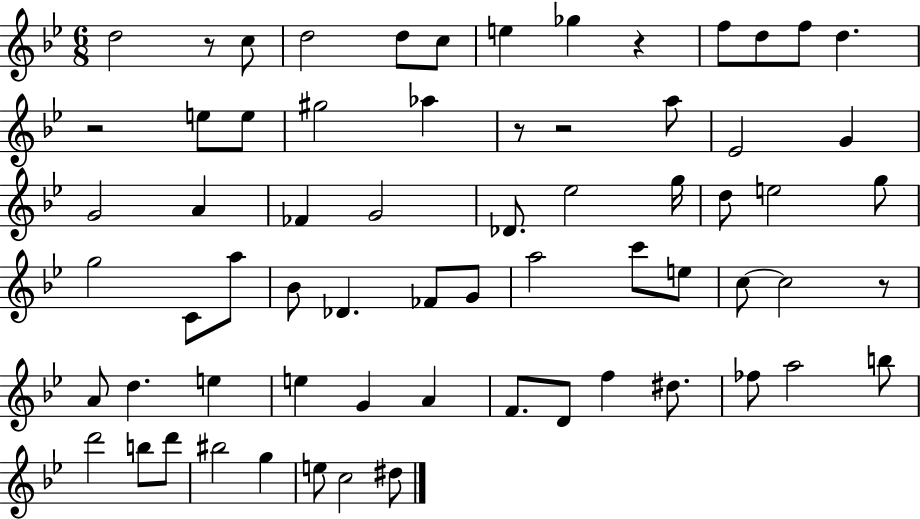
{
  \clef treble
  \numericTimeSignature
  \time 6/8
  \key bes \major
  d''2 r8 c''8 | d''2 d''8 c''8 | e''4 ges''4 r4 | f''8 d''8 f''8 d''4. | \break r2 e''8 e''8 | gis''2 aes''4 | r8 r2 a''8 | ees'2 g'4 | \break g'2 a'4 | fes'4 g'2 | des'8. ees''2 g''16 | d''8 e''2 g''8 | \break g''2 c'8 a''8 | bes'8 des'4. fes'8 g'8 | a''2 c'''8 e''8 | c''8~ c''2 r8 | \break a'8 d''4. e''4 | e''4 g'4 a'4 | f'8. d'8 f''4 dis''8. | fes''8 a''2 b''8 | \break d'''2 b''8 d'''8 | bis''2 g''4 | e''8 c''2 dis''8 | \bar "|."
}